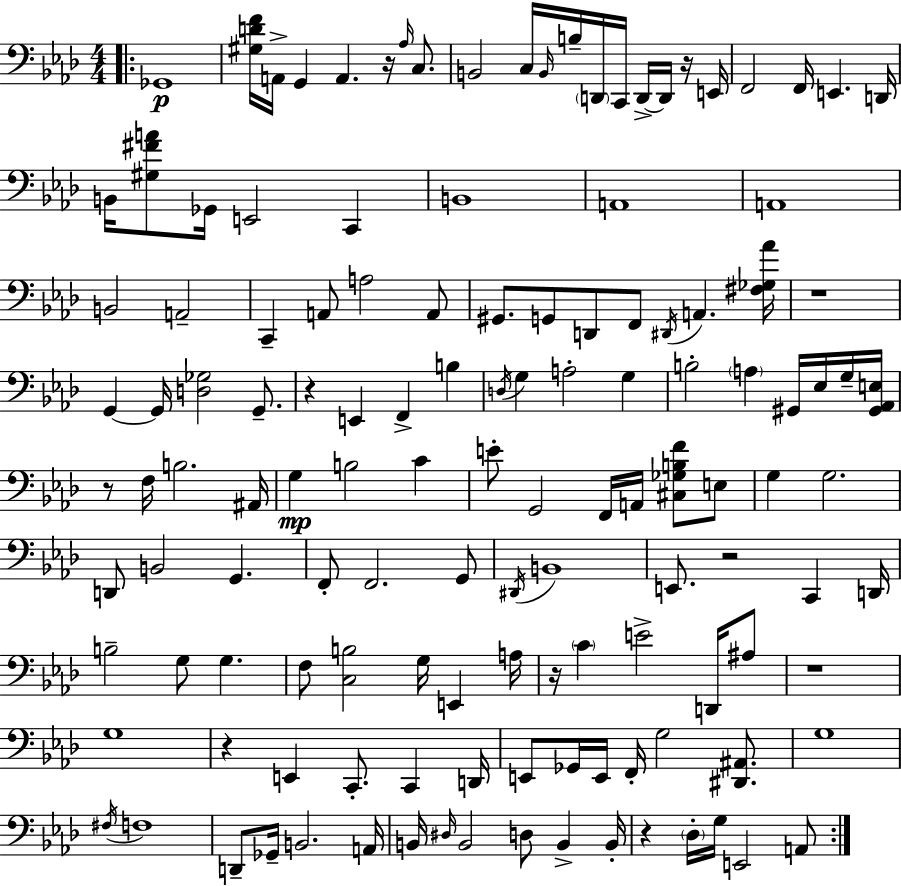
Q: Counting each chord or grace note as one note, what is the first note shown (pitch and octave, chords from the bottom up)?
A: Gb2